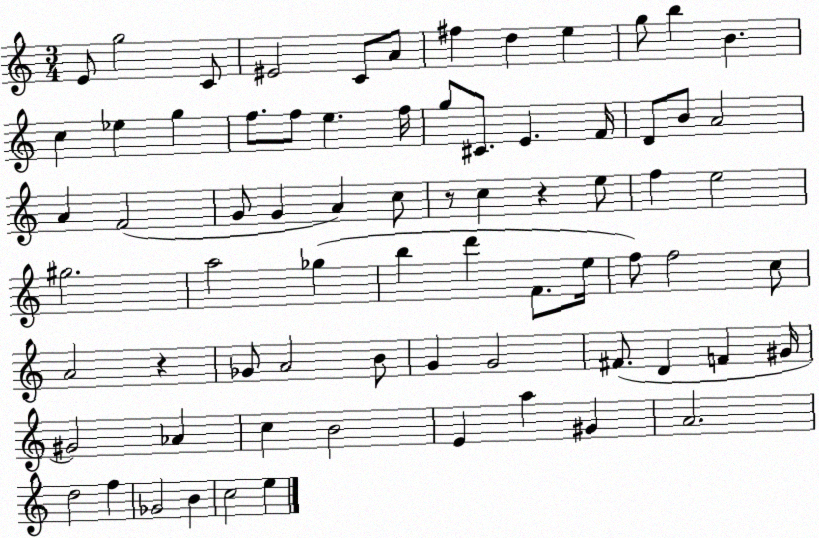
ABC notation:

X:1
T:
M:3/4
L:1/8
K:C
E g4 C | ^E4 C A | ^f2 d2 e2 | g b2 B3 |
c2 _e2 g2 | f3/2 f e3 f/2 | g ^C3/2 E3 F/2 | D B A4 |
A2 (F4 | G G2 A2) c | z c2 z2 e | f2 e4 |
^g6 | a4 (_g2 | b2 d'2 F3/2 e/2 | f) f4 c |
A4 z2 | _G A4 B | G2 G4 | (^F3/2 D2 =F2 ^G/2 |
^G4) _A2 | c2 B4 | E2 a2 ^G2 | A6 |
d4 f2 | _G4 B2 | c4 e2 |]